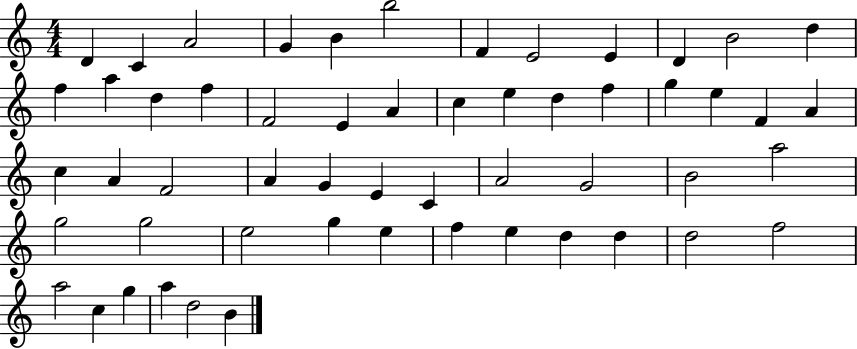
{
  \clef treble
  \numericTimeSignature
  \time 4/4
  \key c \major
  d'4 c'4 a'2 | g'4 b'4 b''2 | f'4 e'2 e'4 | d'4 b'2 d''4 | \break f''4 a''4 d''4 f''4 | f'2 e'4 a'4 | c''4 e''4 d''4 f''4 | g''4 e''4 f'4 a'4 | \break c''4 a'4 f'2 | a'4 g'4 e'4 c'4 | a'2 g'2 | b'2 a''2 | \break g''2 g''2 | e''2 g''4 e''4 | f''4 e''4 d''4 d''4 | d''2 f''2 | \break a''2 c''4 g''4 | a''4 d''2 b'4 | \bar "|."
}